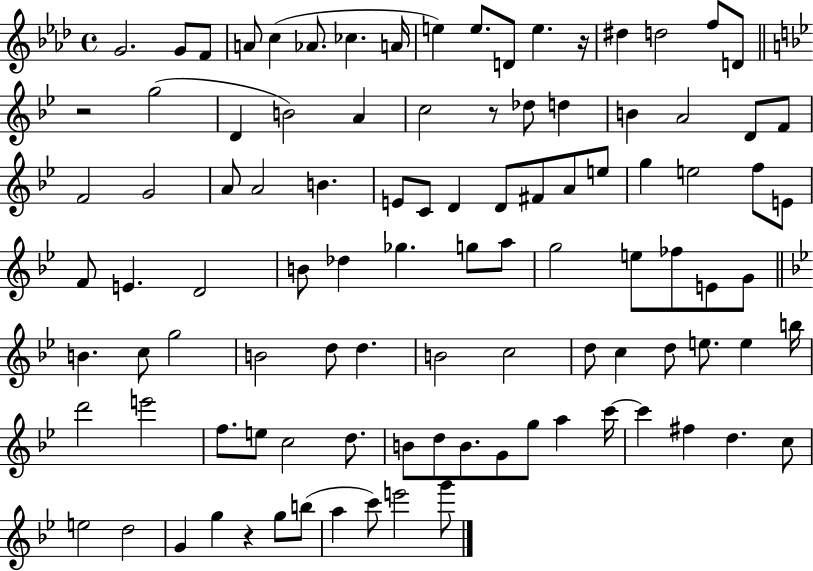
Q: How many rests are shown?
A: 4